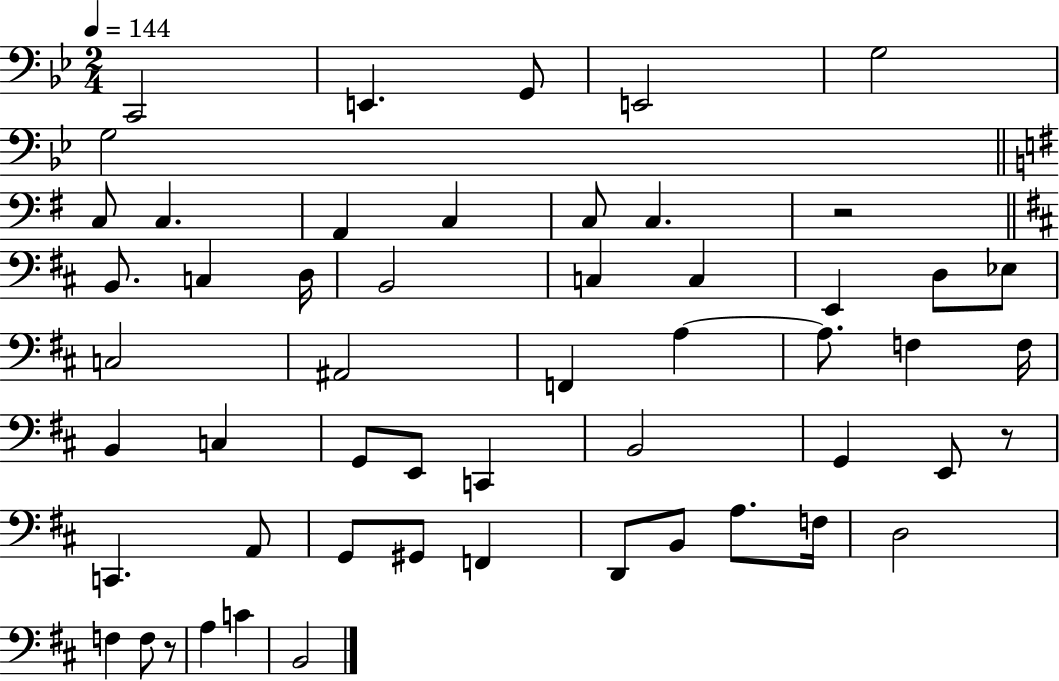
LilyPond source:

{
  \clef bass
  \numericTimeSignature
  \time 2/4
  \key bes \major
  \tempo 4 = 144
  c,2 | e,4. g,8 | e,2 | g2 | \break g2 | \bar "||" \break \key g \major c8 c4. | a,4 c4 | c8 c4. | r2 | \break \bar "||" \break \key d \major b,8. c4 d16 | b,2 | c4 c4 | e,4 d8 ees8 | \break c2 | ais,2 | f,4 a4~ | a8. f4 f16 | \break b,4 c4 | g,8 e,8 c,4 | b,2 | g,4 e,8 r8 | \break c,4. a,8 | g,8 gis,8 f,4 | d,8 b,8 a8. f16 | d2 | \break f4 f8 r8 | a4 c'4 | b,2 | \bar "|."
}